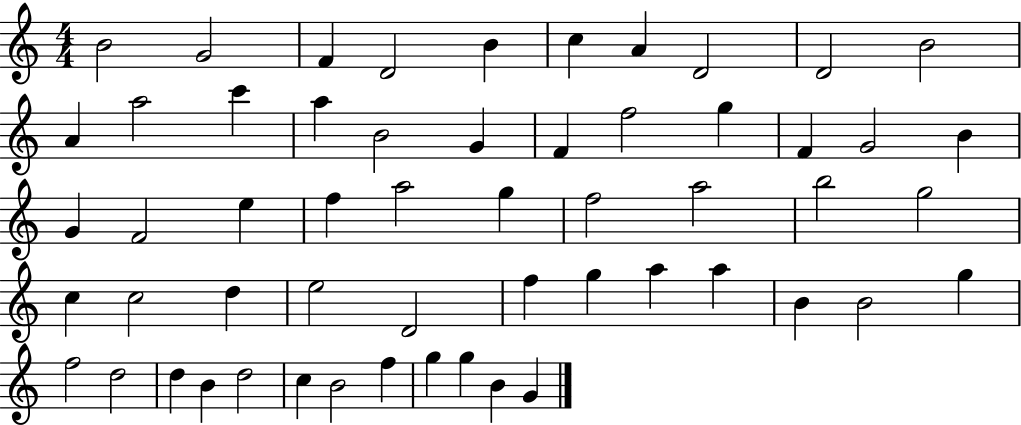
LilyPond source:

{
  \clef treble
  \numericTimeSignature
  \time 4/4
  \key c \major
  b'2 g'2 | f'4 d'2 b'4 | c''4 a'4 d'2 | d'2 b'2 | \break a'4 a''2 c'''4 | a''4 b'2 g'4 | f'4 f''2 g''4 | f'4 g'2 b'4 | \break g'4 f'2 e''4 | f''4 a''2 g''4 | f''2 a''2 | b''2 g''2 | \break c''4 c''2 d''4 | e''2 d'2 | f''4 g''4 a''4 a''4 | b'4 b'2 g''4 | \break f''2 d''2 | d''4 b'4 d''2 | c''4 b'2 f''4 | g''4 g''4 b'4 g'4 | \break \bar "|."
}